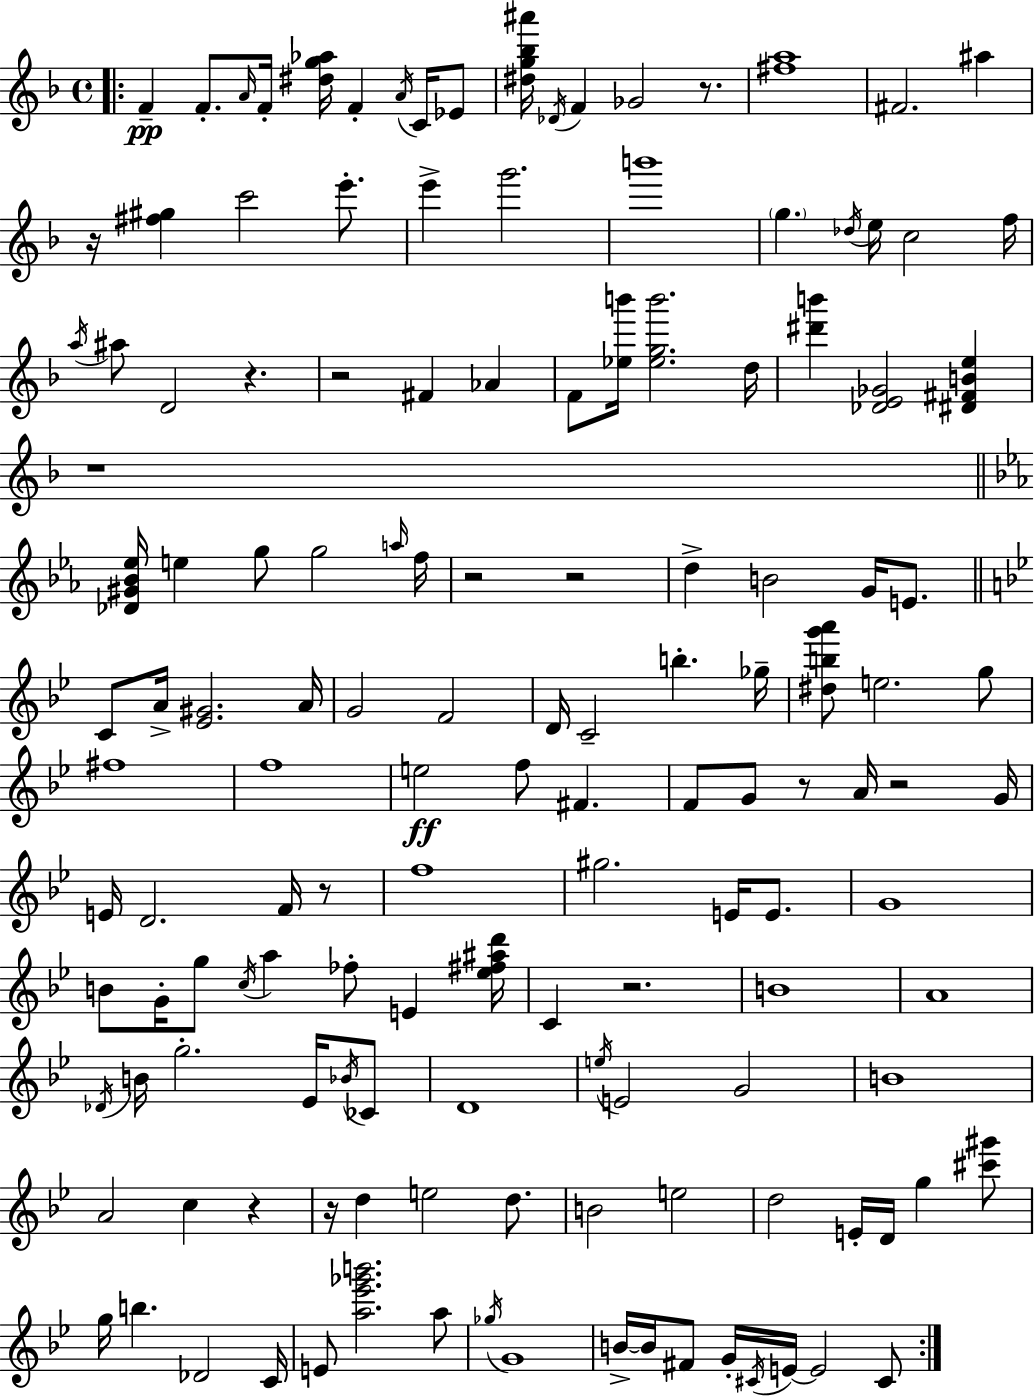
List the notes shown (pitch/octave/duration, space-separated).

F4/q F4/e. {A4/s} F4/s [D#5,G5,Ab5]/s F4/q {A4/s} C4/s Eb4/e [D#5,G5,Bb5,A#6]/s {Db4/s} F4/q Gb4/h R/e. [F#5,A5]/w F#4/h. A#5/q R/s [F#5,G#5]/q C6/h E6/e. E6/q G6/h. B6/w G5/q. {Db5/s} E5/s C5/h F5/s {A5/s} A#5/e D4/h R/q. R/h F#4/q Ab4/q F4/e [Eb5,B6]/s [Eb5,G5,B6]/h. D5/s [D#6,B6]/q [Db4,E4,Gb4]/h [D#4,F#4,B4,E5]/q R/w [Db4,G#4,Bb4,Eb5]/s E5/q G5/e G5/h {A5/s} F5/s R/h R/h D5/q B4/h G4/s E4/e. C4/e A4/s [Eb4,G#4]/h. A4/s G4/h F4/h D4/s C4/h B5/q. Gb5/s [D#5,B5,G6,A6]/e E5/h. G5/e F#5/w F5/w E5/h F5/e F#4/q. F4/e G4/e R/e A4/s R/h G4/s E4/s D4/h. F4/s R/e F5/w G#5/h. E4/s E4/e. G4/w B4/e G4/s G5/e {C5/s} A5/q Fb5/e E4/q [Eb5,F#5,A#5,D6]/s C4/q R/h. B4/w A4/w {Db4/s} B4/s G5/h. Eb4/s {Bb4/s} Cb4/e D4/w {E5/s} E4/h G4/h B4/w A4/h C5/q R/q R/s D5/q E5/h D5/e. B4/h E5/h D5/h E4/s D4/s G5/q [C#6,G#6]/e G5/s B5/q. Db4/h C4/s E4/e [A5,Eb6,Gb6,B6]/h. A5/e {Gb5/s} G4/w B4/s B4/s F#4/e G4/s {C#4/s} E4/s E4/h C#4/e